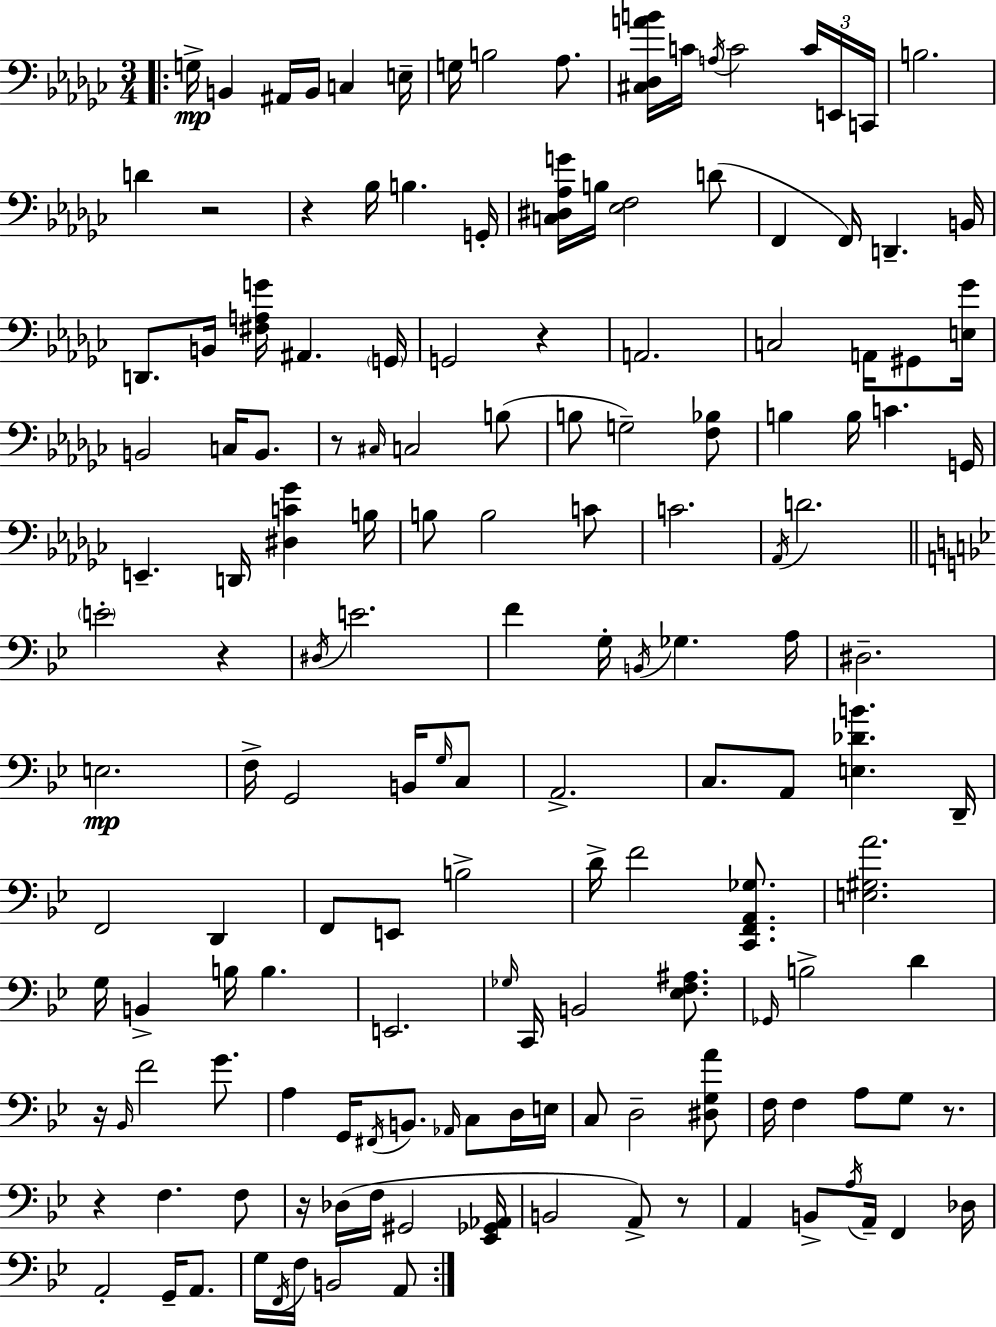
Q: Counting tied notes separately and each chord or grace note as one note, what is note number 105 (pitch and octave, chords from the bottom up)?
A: Bb2